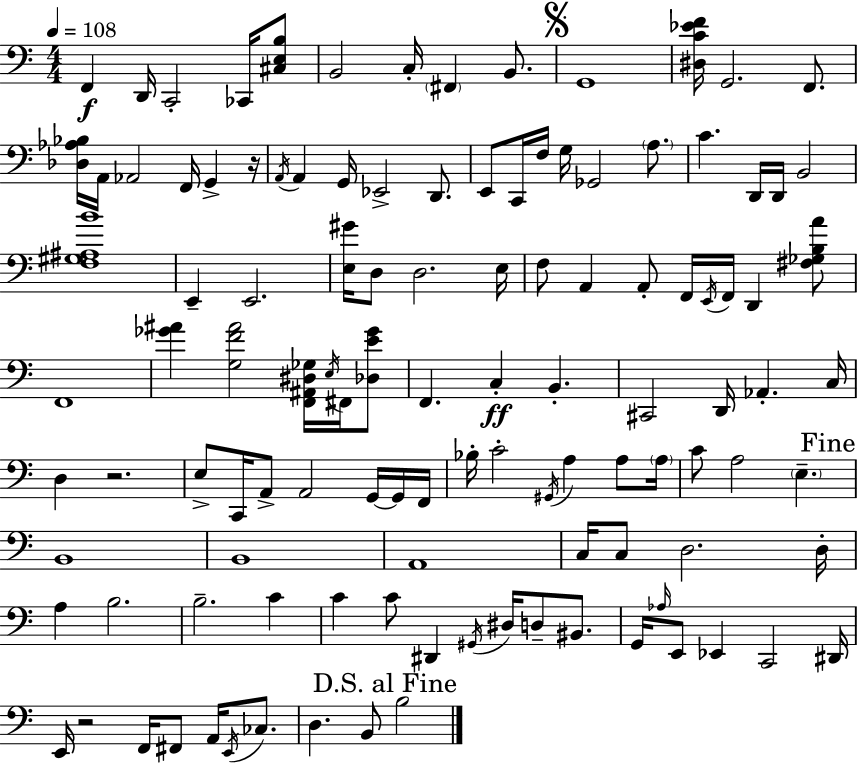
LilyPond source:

{
  \clef bass
  \numericTimeSignature
  \time 4/4
  \key c \major
  \tempo 4 = 108
  f,4\f d,16 c,2-. ces,16 <cis e b>8 | b,2 c16-. \parenthesize fis,4 b,8. | \mark \markup { \musicglyph "scripts.segno" } g,1 | <dis c' ees' f'>16 g,2. f,8. | \break <des aes bes>16 a,16 aes,2 f,16 g,4-> r16 | \acciaccatura { a,16 } a,4 g,16 ees,2-> d,8. | e,8 c,16 f16 g16 ges,2 \parenthesize a8. | c'4. d,16 d,16 b,2 | \break <f gis ais b'>1 | e,4-- e,2. | <e gis'>16 d8 d2. e16 | f8 a,4 a,8-. f,16 \acciaccatura { e,16 } f,16 d,4 <fis ges b a'>8 | \break f,1 | <ges' ais'>4 <g f' ais'>2 <f, ais, dis ges>16 \acciaccatura { e16 } fis,16 <des e' ges'>8 | f,4. c4-.\ff b,4.-. | cis,2 d,16 aes,4.-. c16 | \break d4 r2. | e8-> c,16 a,8-> a,2 g,16~ g,16 f,16 | bes16-. c'2-. \acciaccatura { gis,16 } a4 a8 \parenthesize a16 | c'8 a2 \parenthesize e4.-- | \break \once \override Score.RehearsalMark.break-visibility = #begin-of-line-invisible \once \override Score.RehearsalMark.self-alignment-X = #RIGHT \mark "Fine" b,1 | b,1 | a,1 | c16 c8 d2. d16-. | \break a4 b2. | b2.-- c'4 | c'4 c'8 dis,4 \acciaccatura { gis,16 } dis16 d8-- bis,8. | g,16 \grace { aes16 } e,8 ees,4 c,2 dis,16 | \break e,16 r2 f,16 fis,8 a,16 \acciaccatura { e,16 } ces8. | d4. b,8 b2 | \once \override Score.RehearsalMark.break-visibility = #begin-of-line-invisible \once \override Score.RehearsalMark.self-alignment-X = #RIGHT \mark "D.S. al Fine" \bar "|."
}